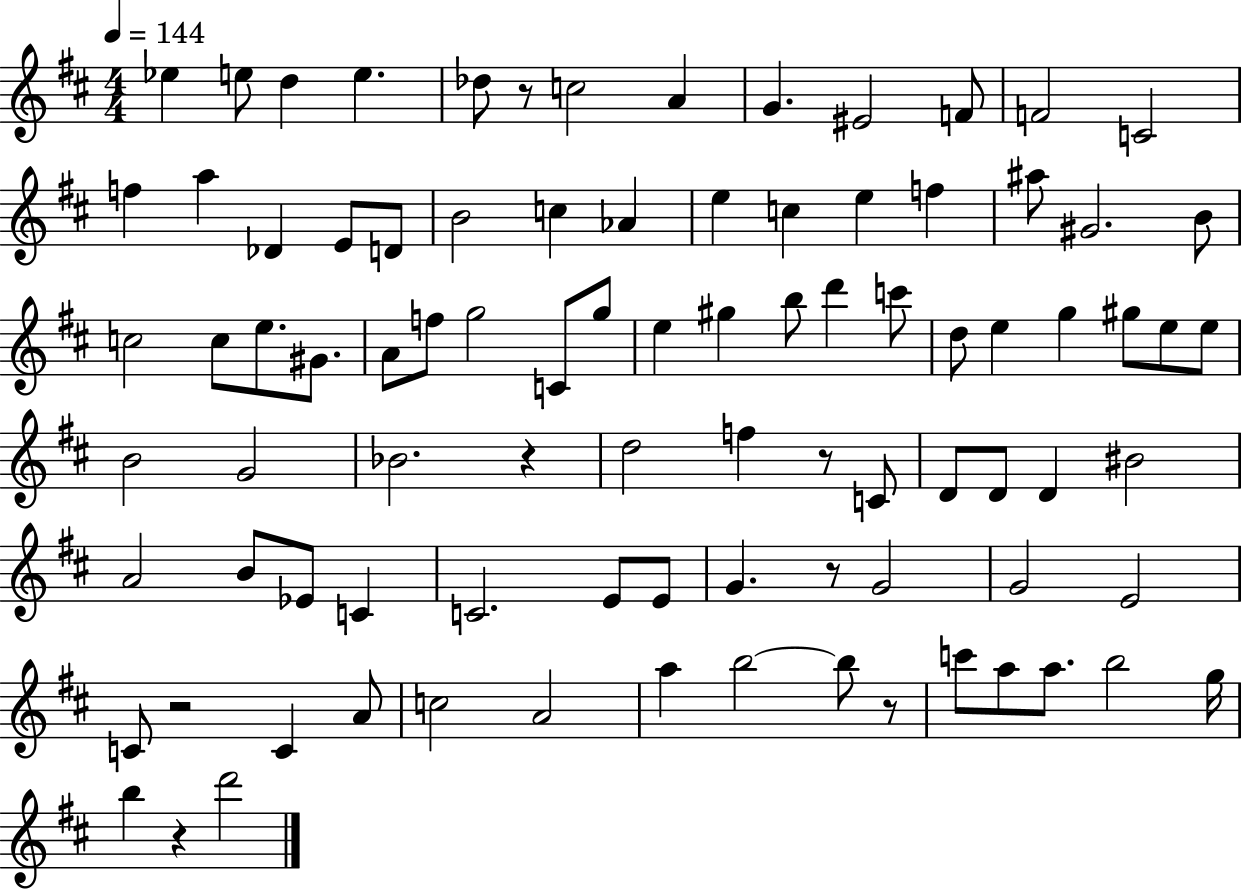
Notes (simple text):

Eb5/q E5/e D5/q E5/q. Db5/e R/e C5/h A4/q G4/q. E#4/h F4/e F4/h C4/h F5/q A5/q Db4/q E4/e D4/e B4/h C5/q Ab4/q E5/q C5/q E5/q F5/q A#5/e G#4/h. B4/e C5/h C5/e E5/e. G#4/e. A4/e F5/e G5/h C4/e G5/e E5/q G#5/q B5/e D6/q C6/e D5/e E5/q G5/q G#5/e E5/e E5/e B4/h G4/h Bb4/h. R/q D5/h F5/q R/e C4/e D4/e D4/e D4/q B#4/h A4/h B4/e Eb4/e C4/q C4/h. E4/e E4/e G4/q. R/e G4/h G4/h E4/h C4/e R/h C4/q A4/e C5/h A4/h A5/q B5/h B5/e R/e C6/e A5/e A5/e. B5/h G5/s B5/q R/q D6/h